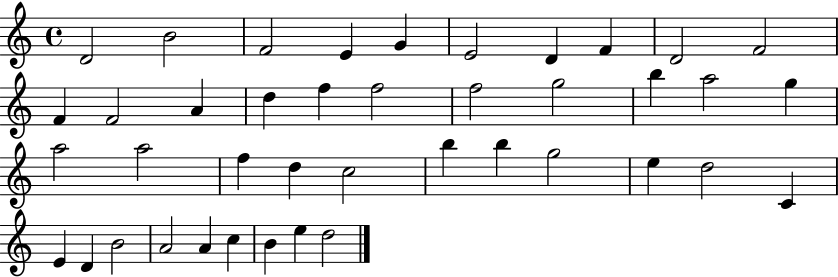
X:1
T:
M:C
L:1/8
K:C
D4 B4 | F4 E2 G2 | E4 D2 F2 | D4 F4 |
F2 F4 A2 | d2 f2 f4 | f4 g4 | b2 a4 g2 |
a4 a4 | f2 d2 c4 | b2 b2 g4 | e2 d4 C2 |
E2 D2 B4 | A4 A2 c2 | B2 e2 d4 |]